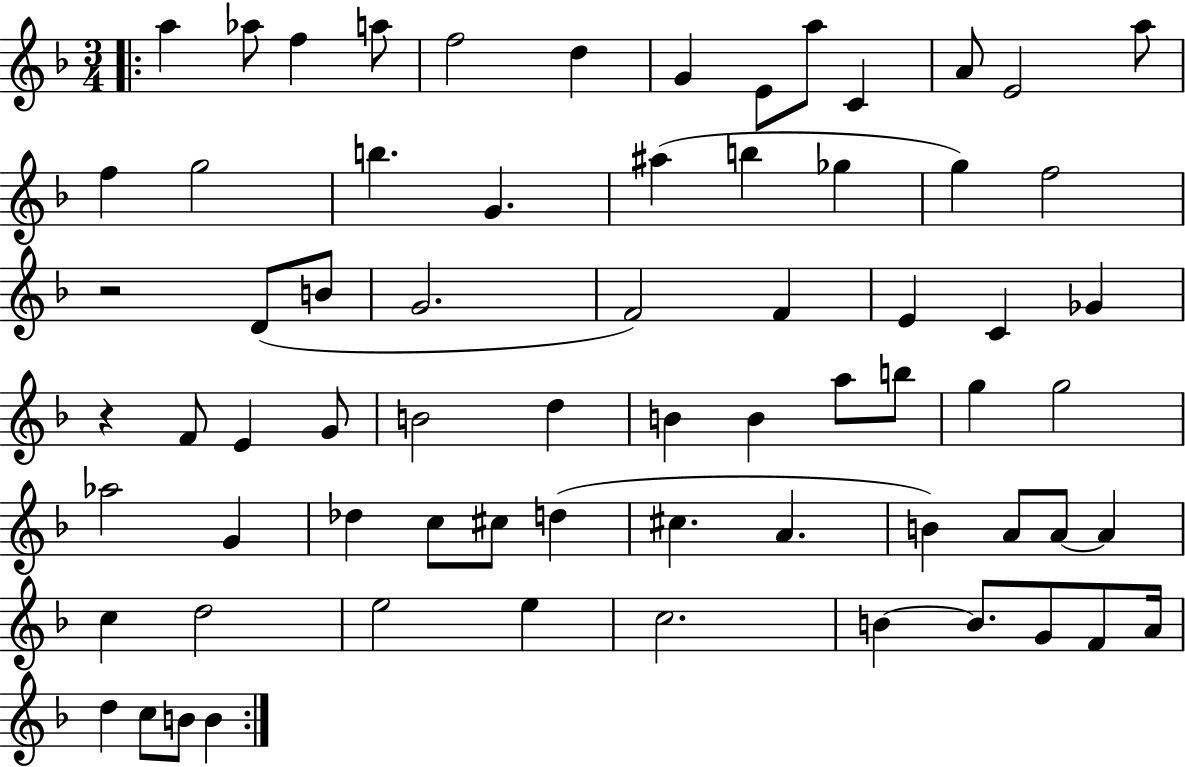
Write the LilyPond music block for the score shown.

{
  \clef treble
  \numericTimeSignature
  \time 3/4
  \key f \major
  \repeat volta 2 { \bar ".|:" a''4 aes''8 f''4 a''8 | f''2 d''4 | g'4 e'8 a''8 c'4 | a'8 e'2 a''8 | \break f''4 g''2 | b''4. g'4. | ais''4( b''4 ges''4 | g''4) f''2 | \break r2 d'8( b'8 | g'2. | f'2) f'4 | e'4 c'4 ges'4 | \break r4 f'8 e'4 g'8 | b'2 d''4 | b'4 b'4 a''8 b''8 | g''4 g''2 | \break aes''2 g'4 | des''4 c''8 cis''8 d''4( | cis''4. a'4. | b'4) a'8 a'8~ a'4 | \break c''4 d''2 | e''2 e''4 | c''2. | b'4~ b'8. g'8 f'8 a'16 | \break d''4 c''8 b'8 b'4 | }
}